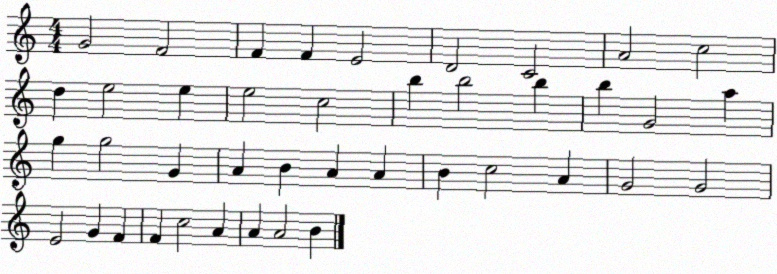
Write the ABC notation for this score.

X:1
T:
M:4/4
L:1/8
K:C
G4 F4 | F2 F2 E4 | D4 C4 | A4 c4 |
d2 e4 e2 | e4 c4 | b2 b4 b2 | b2 G4 a2 |
g2 g4 G2 | A2 B2 A2 A2 | B2 c4 A2 | G4 G4 |
E4 G2 F2 | F2 c4 A2 | A2 A4 B2 |]